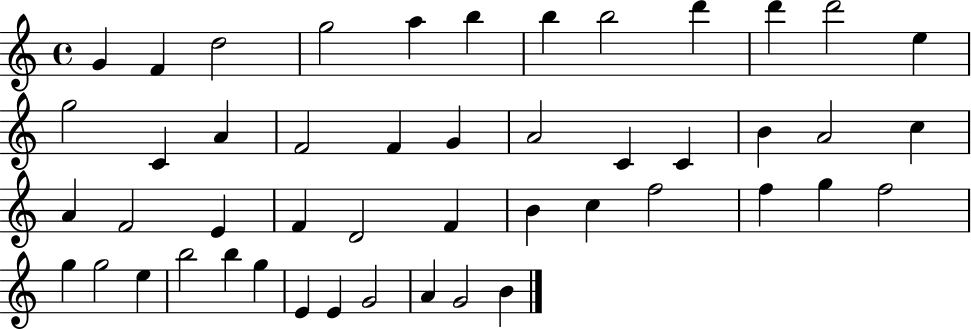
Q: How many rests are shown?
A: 0